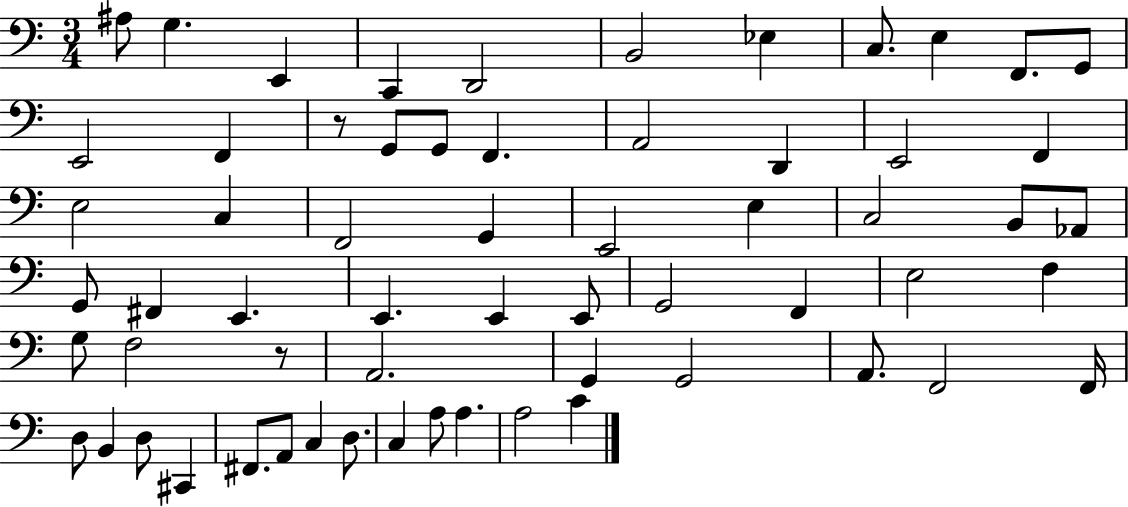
X:1
T:
M:3/4
L:1/8
K:C clef=bass
^A, G,3 E,,2 | C,,2 D,,4 | B,,4 _E,2 | C,3/2 E,2 F,,3/2 G,, |
E,,4 F,,2 | z G,, G,, F,,3 | A,,4 D,,2 | E,,4 F,,2 |
E,4 C,2 | F,,4 G,,2 | E,,4 E,2 | C,4 B,, _A,, |
G,, ^F,,2 E,,3 | E,,3 E,,2 E,, | G,,4 F,,2 | E,4 F,2 |
G, F,4 z | A,,6 | G,,2 G,,4 | A,,3/2 F,,4 F,,/2 |
D, B,,2 D, ^C,,2 | ^F,,3/2 A,, C,2 D,3/2 | C,2 A, A,3 | A,4 C2 |]